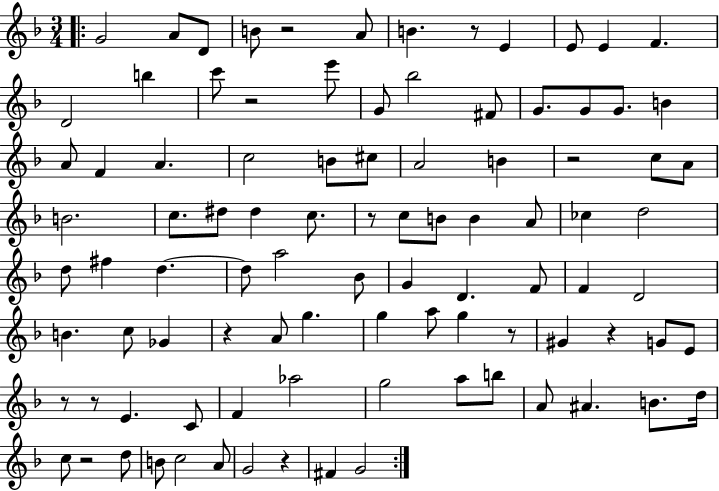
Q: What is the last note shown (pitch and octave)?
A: G4